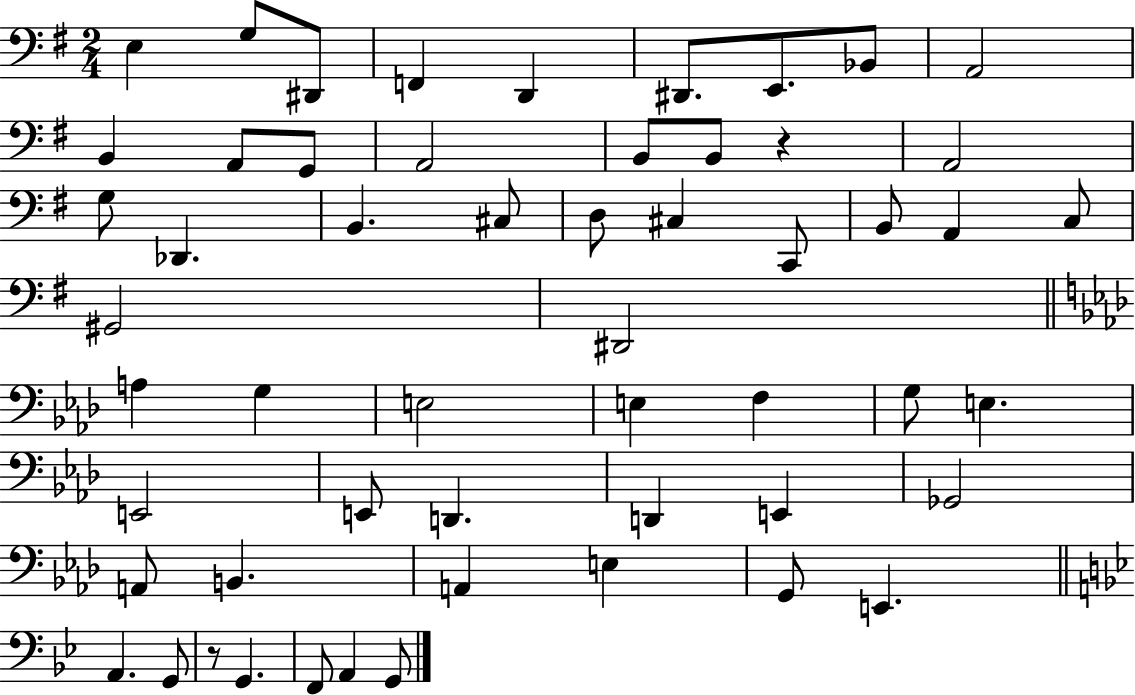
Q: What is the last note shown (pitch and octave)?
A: G2